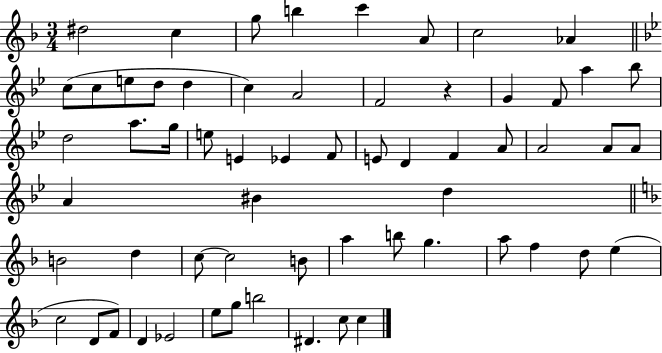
D#5/h C5/q G5/e B5/q C6/q A4/e C5/h Ab4/q C5/e C5/e E5/e D5/e D5/q C5/q A4/h F4/h R/q G4/q F4/e A5/q Bb5/e D5/h A5/e. G5/s E5/e E4/q Eb4/q F4/e E4/e D4/q F4/q A4/e A4/h A4/e A4/e A4/q B#4/q D5/q B4/h D5/q C5/e C5/h B4/e A5/q B5/e G5/q. A5/e F5/q D5/e E5/q C5/h D4/e F4/e D4/q Eb4/h E5/e G5/e B5/h D#4/q. C5/e C5/q